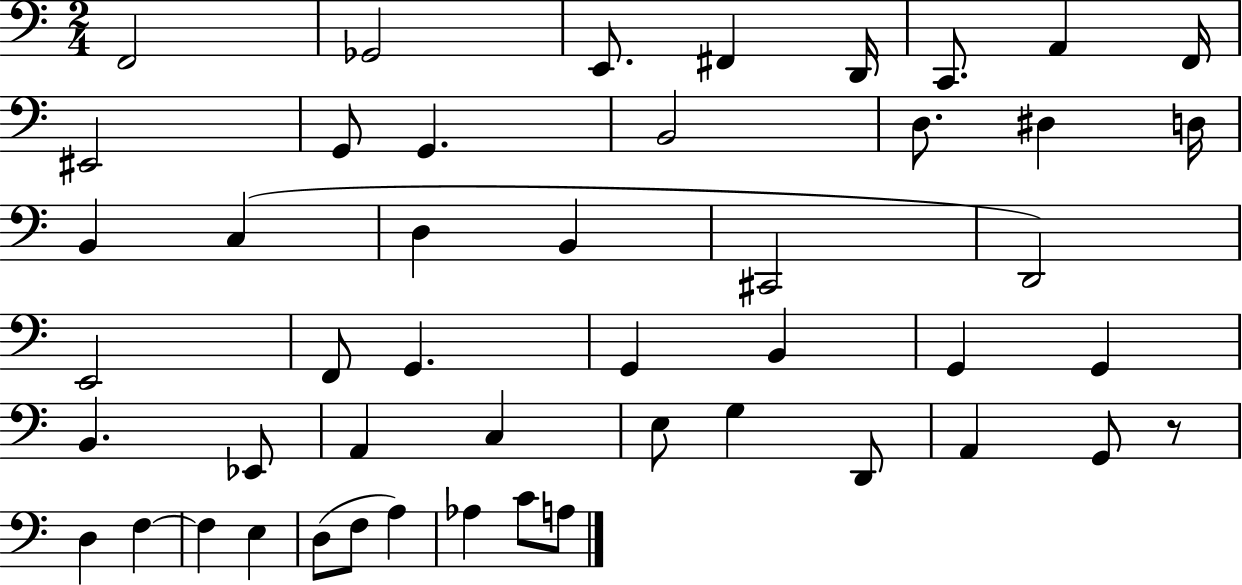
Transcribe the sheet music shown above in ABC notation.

X:1
T:
M:2/4
L:1/8
K:C clef=bass
F,,4 | _G,,4 | E,,3/2 ^F,,2 D,,/2 | C,,3/2 A,,2 F,,/2 |
^E,,4 | G,, G,,3 | B,,4 | D,3/2 ^D,2 =D,/2 |
B,,2 (C,2 | D,2 B,,2 | ^C,,4 | D,,4) |
E,,4 | F,, G,,3 | G,,2 B,,2 | G,,2 G,,2 |
B,,3 _E,, | A,,2 C,2 | E, G,2 D,, | A,,2 G,, z |
D,2 F,2- | F,2 E,2 | (D, F, A,2) | _A,2 C =A, |]